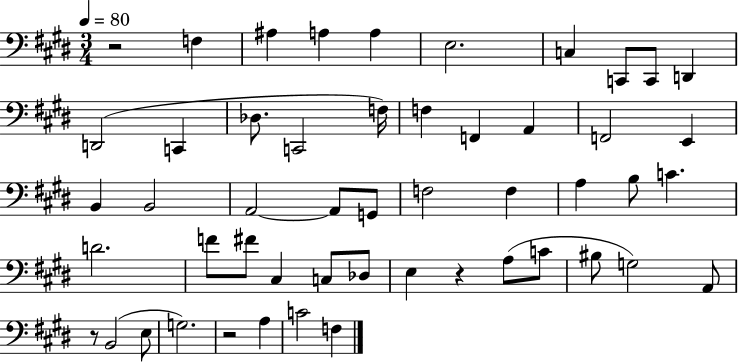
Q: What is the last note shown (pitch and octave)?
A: F3